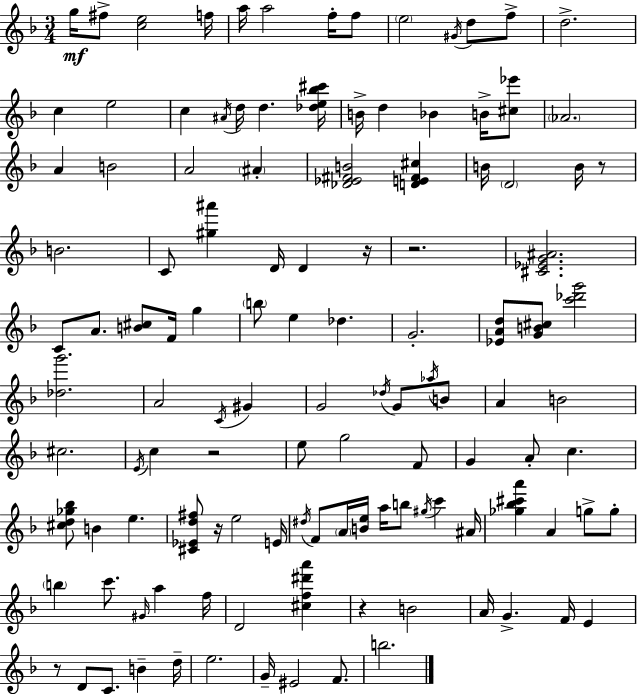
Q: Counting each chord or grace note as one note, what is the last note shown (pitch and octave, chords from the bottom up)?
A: B5